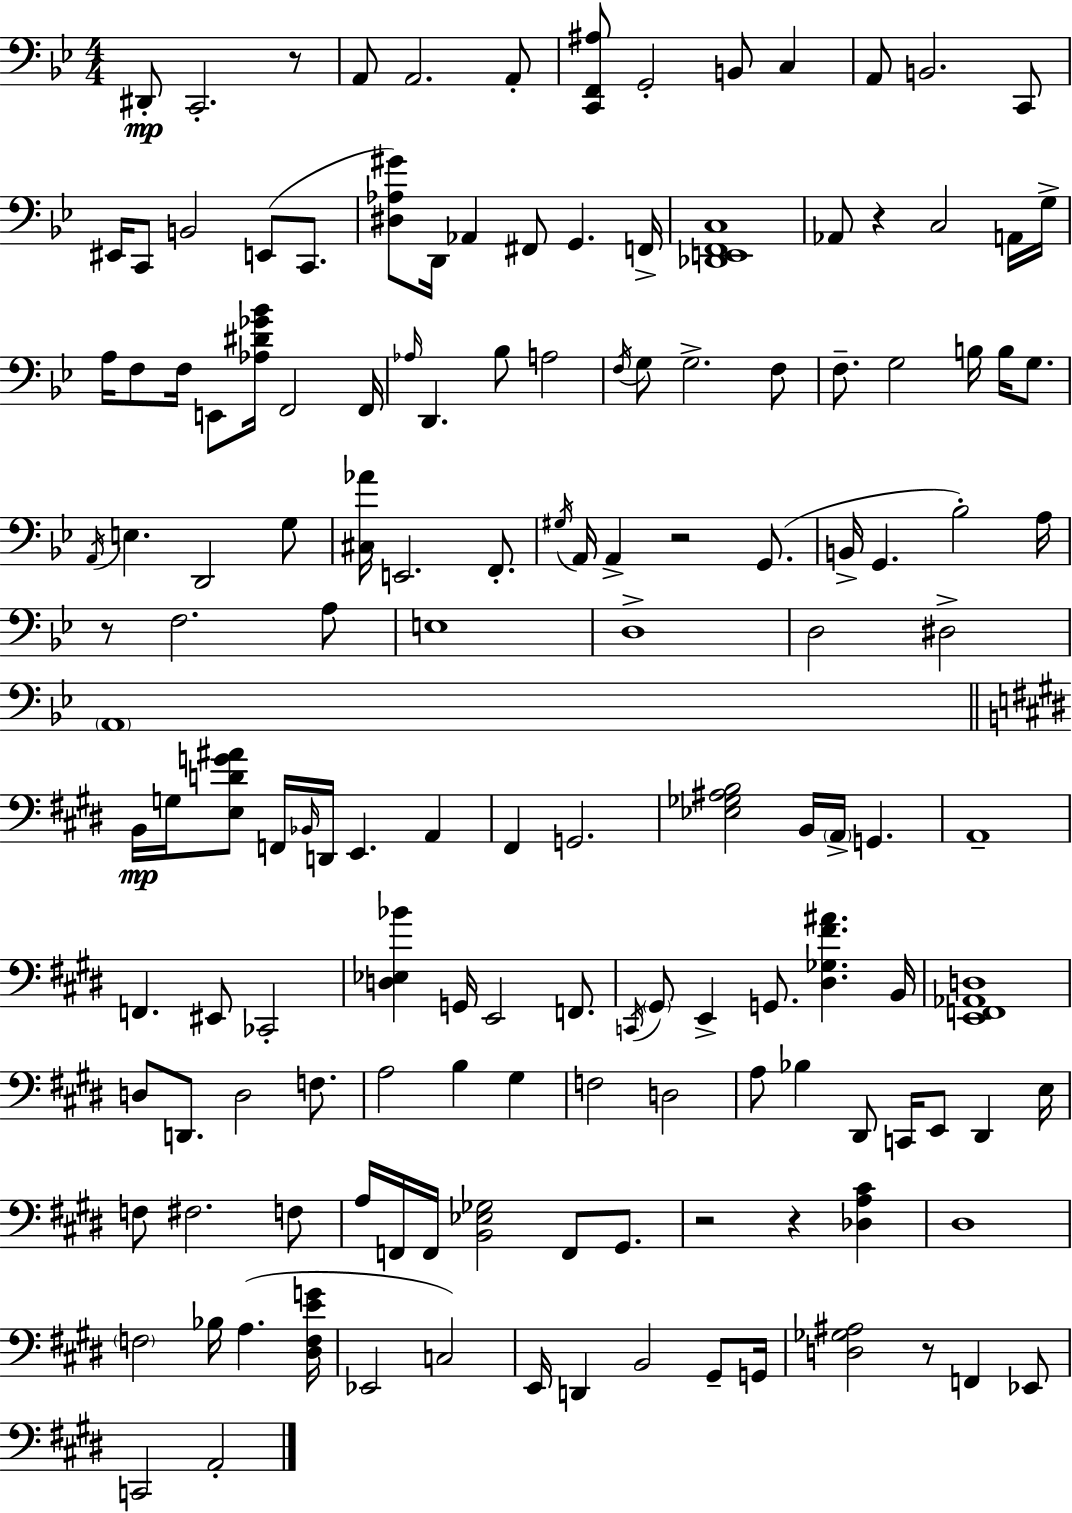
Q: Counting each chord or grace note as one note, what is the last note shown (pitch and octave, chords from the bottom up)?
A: A2